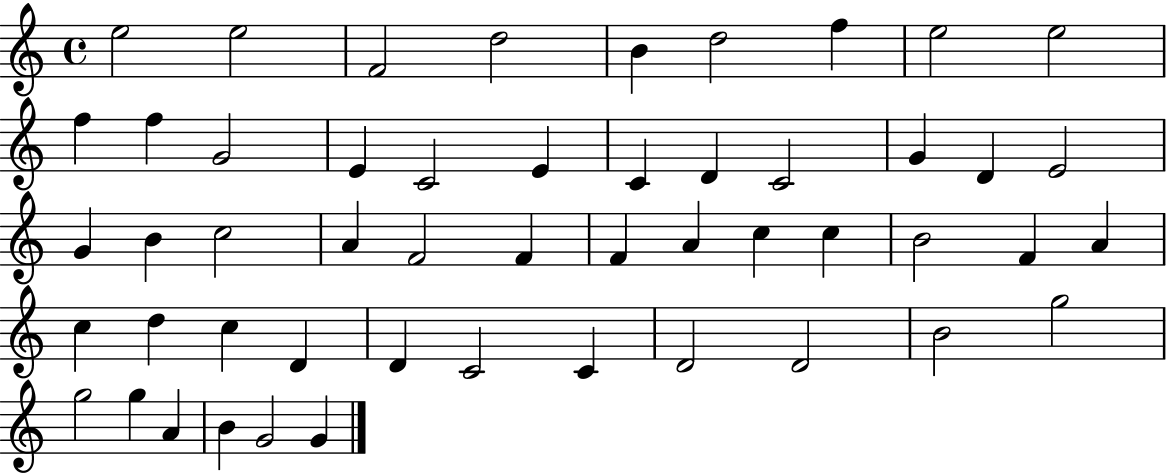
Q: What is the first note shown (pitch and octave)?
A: E5